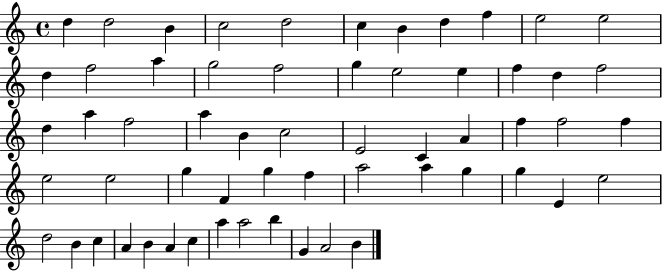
X:1
T:
M:C
L:1/8
K:C
d2 d4 B2 | c4 d4 | c2 B2 d2 f2 | e4 e4 |
d2 f4 a2 | g4 f4 | g2 e4 e2 | f2 d2 f4 |
d2 a2 f4 | a2 B2 c4 | E4 C2 A2 | f2 f4 f2 |
e4 e4 | g2 F2 g2 f2 | a4 a2 g2 | g2 E2 e4 |
d4 B2 c2 | A2 B2 A2 c2 | a2 a4 b2 | G2 A4 B2 |]